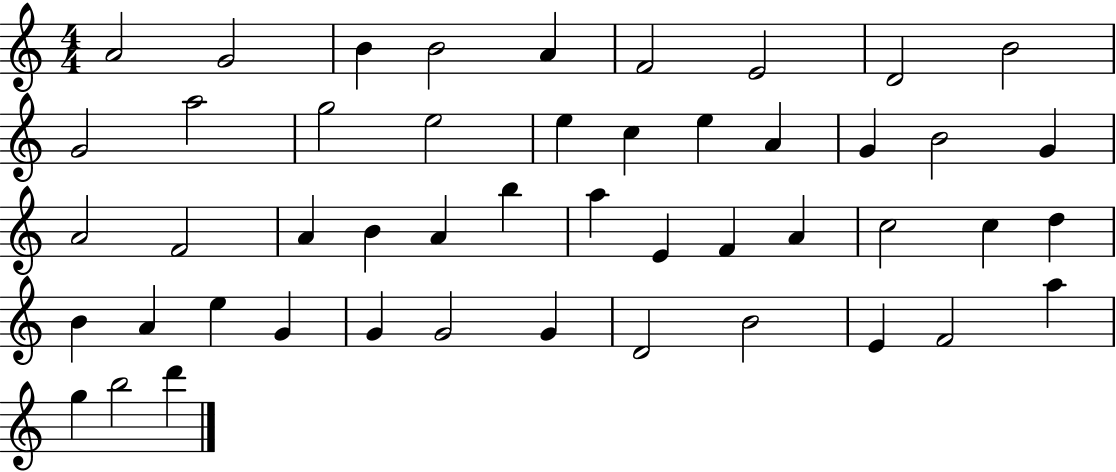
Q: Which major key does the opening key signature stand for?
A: C major